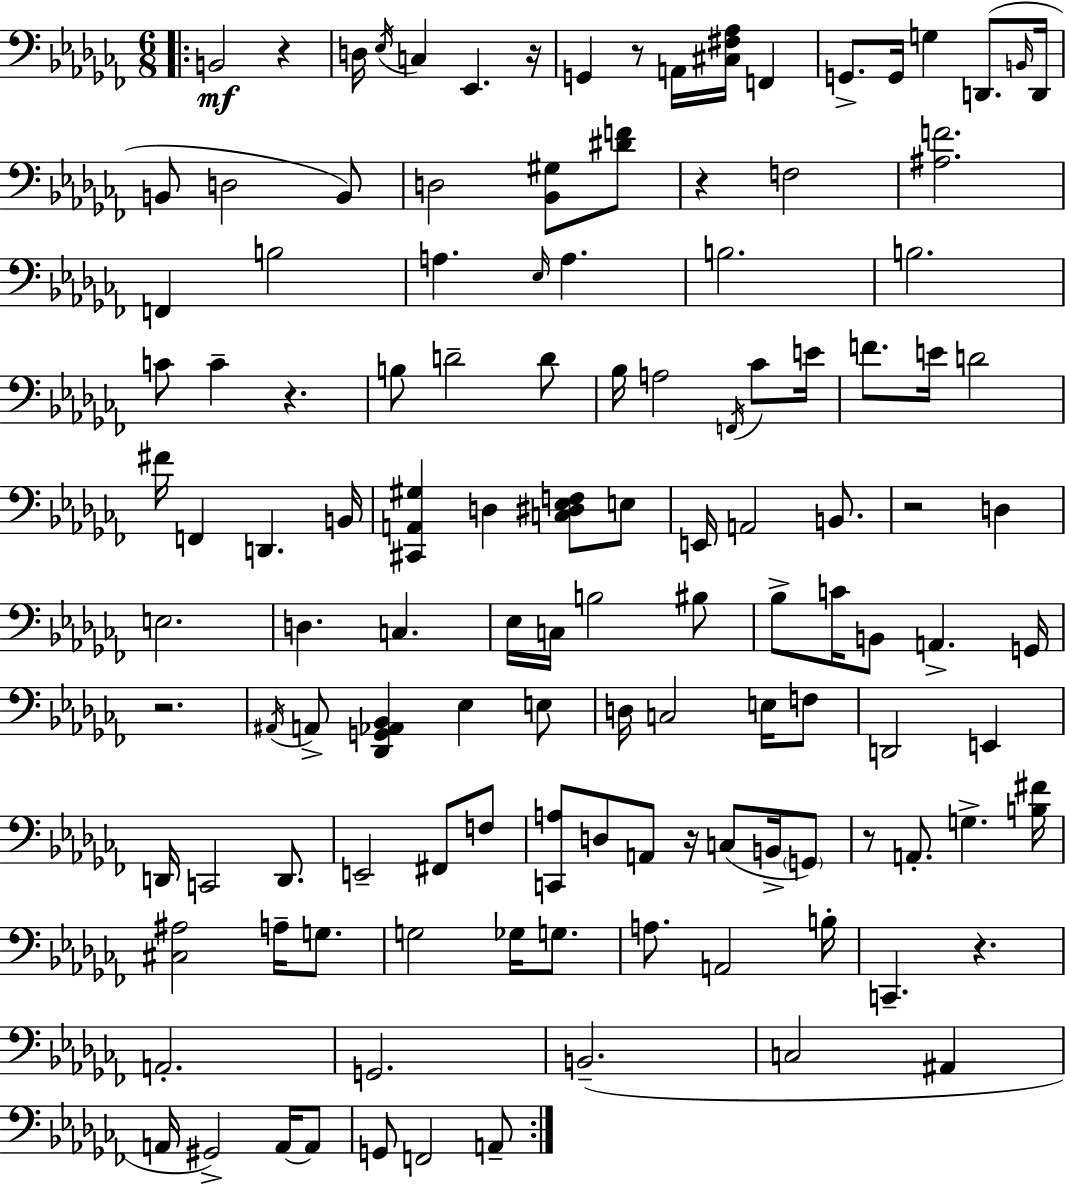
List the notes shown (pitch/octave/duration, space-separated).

B2/h R/q D3/s {Eb3/s} C3/q Eb2/q. R/s G2/q R/e A2/s [C#3,F#3,Ab3]/s F2/q G2/e. G2/s G3/q D2/e. {B2/s} D2/s B2/e D3/h B2/e D3/h [Bb2,G#3]/e [D#4,F4]/e R/q F3/h [A#3,F4]/h. F2/q B3/h A3/q. {Eb3/s} A3/q. B3/h. B3/h. C4/e C4/q R/q. B3/e D4/h D4/e Bb3/s A3/h {F2/s} Cb4/e E4/s F4/e. E4/s D4/h F#4/s F2/q D2/q. B2/s [C#2,A2,G#3]/q D3/q [C3,D#3,Eb3,F3]/e E3/e E2/s A2/h B2/e. R/h D3/q E3/h. D3/q. C3/q. Eb3/s C3/s B3/h B#3/e Bb3/e C4/s B2/e A2/q. G2/s R/h. {A#2/s} A2/e [Db2,G2,Ab2,Bb2]/q Eb3/q E3/e D3/s C3/h E3/s F3/e D2/h E2/q D2/s C2/h D2/e. E2/h F#2/e F3/e [C2,A3]/e D3/e A2/e R/s C3/e B2/s G2/e R/e A2/e. G3/q. [B3,F#4]/s [C#3,A#3]/h A3/s G3/e. G3/h Gb3/s G3/e. A3/e. A2/h B3/s C2/q. R/q. A2/h. G2/h. B2/h. C3/h A#2/q A2/s G#2/h A2/s A2/e G2/e F2/h A2/e